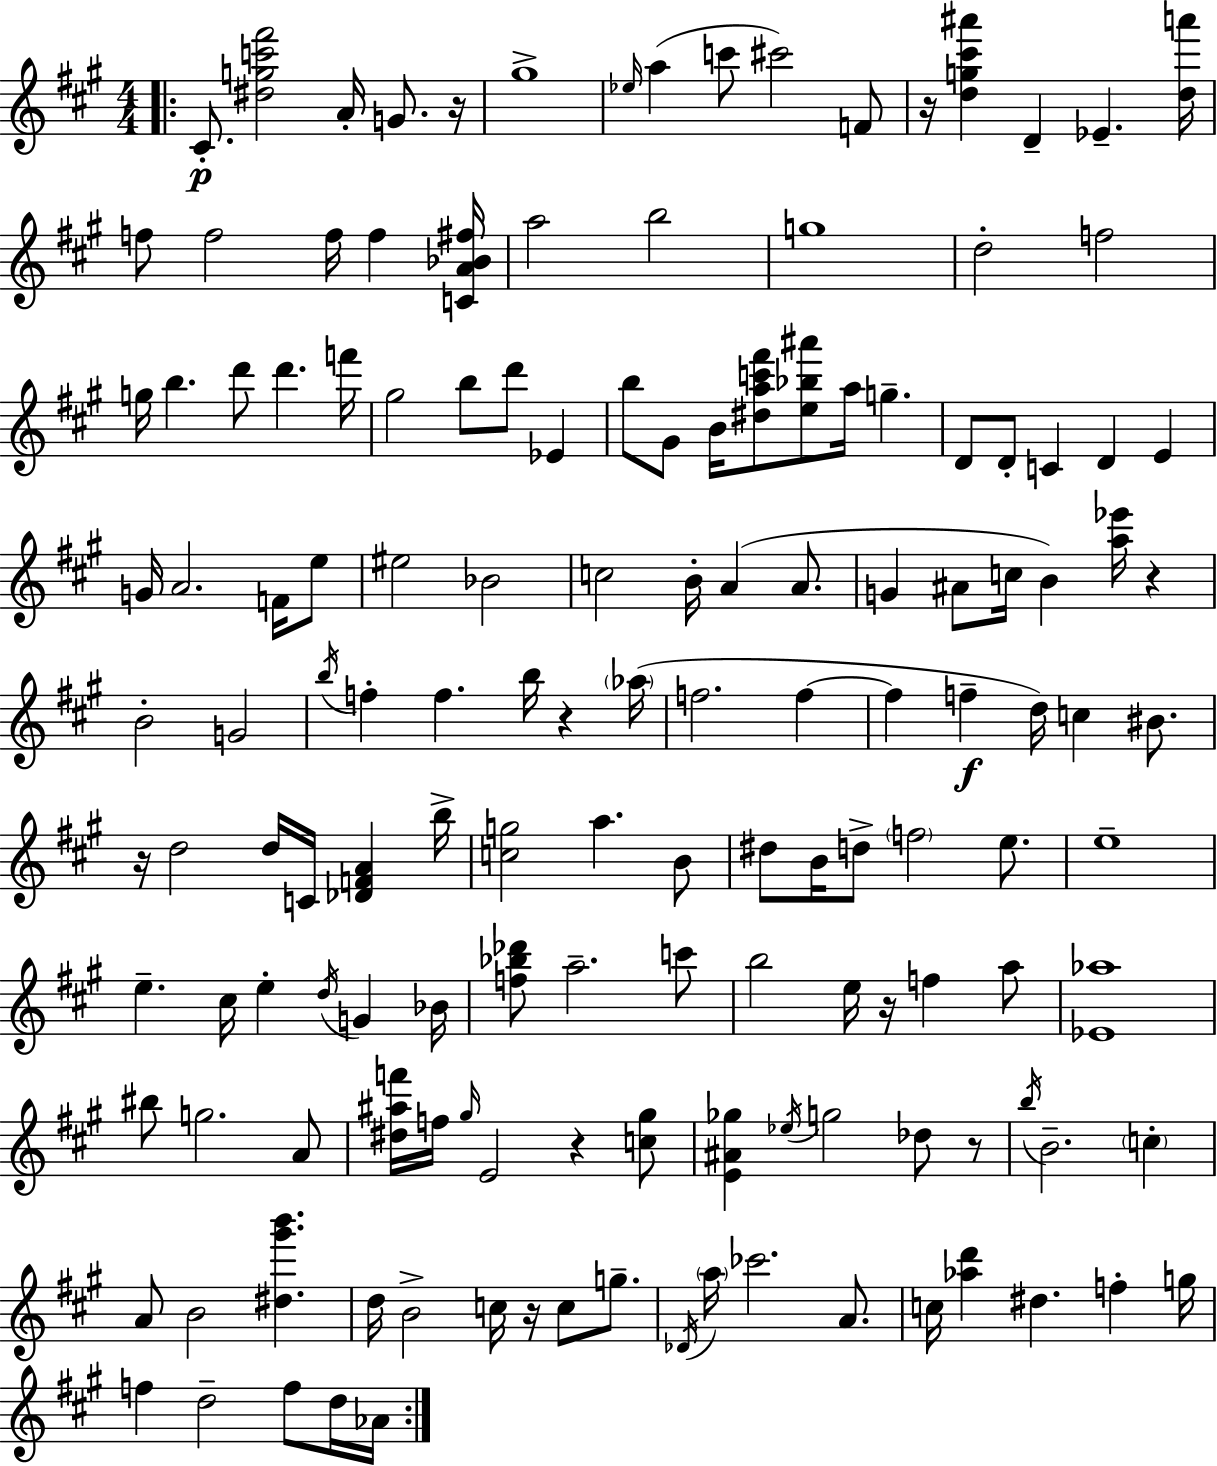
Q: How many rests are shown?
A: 9